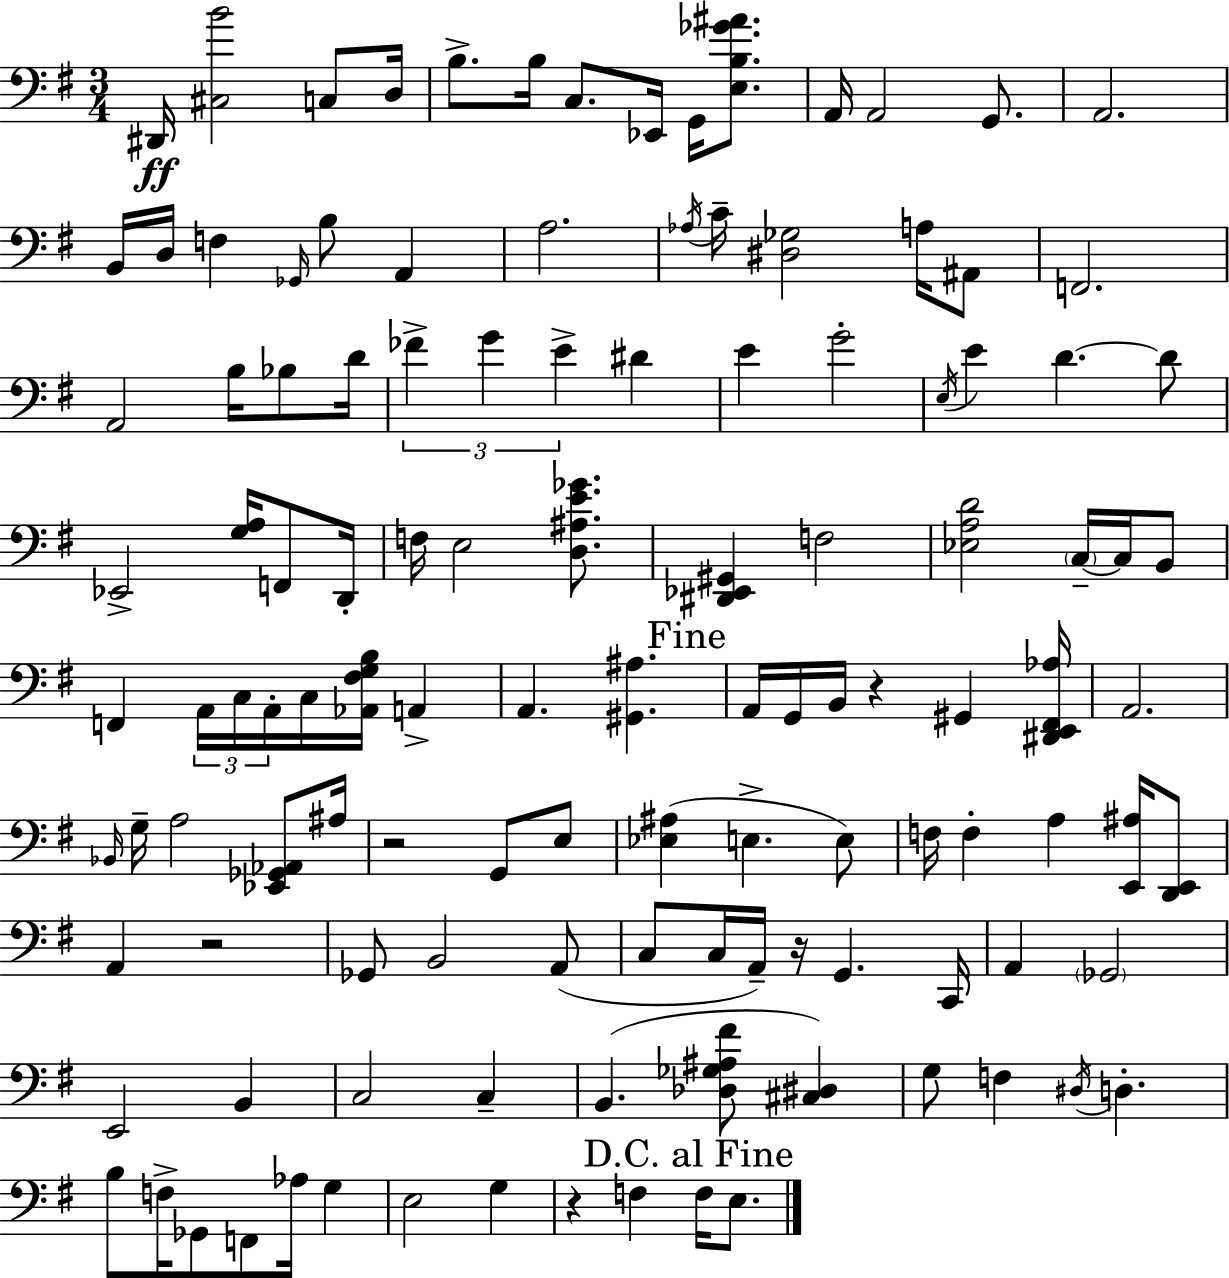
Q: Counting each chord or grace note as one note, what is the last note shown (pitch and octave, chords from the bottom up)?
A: E3